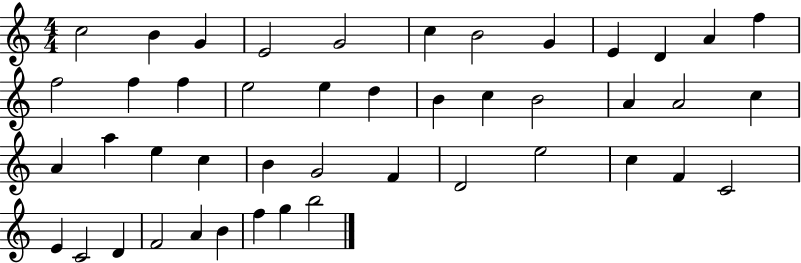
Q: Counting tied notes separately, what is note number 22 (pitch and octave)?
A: A4